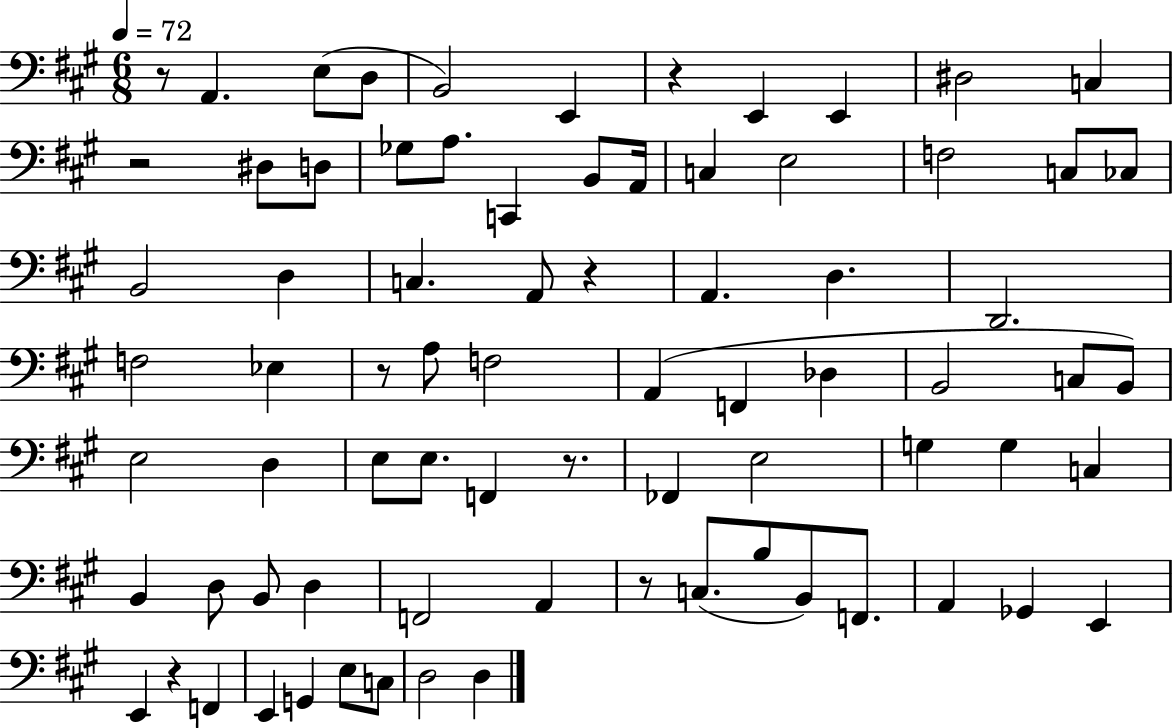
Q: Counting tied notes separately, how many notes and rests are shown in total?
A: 77